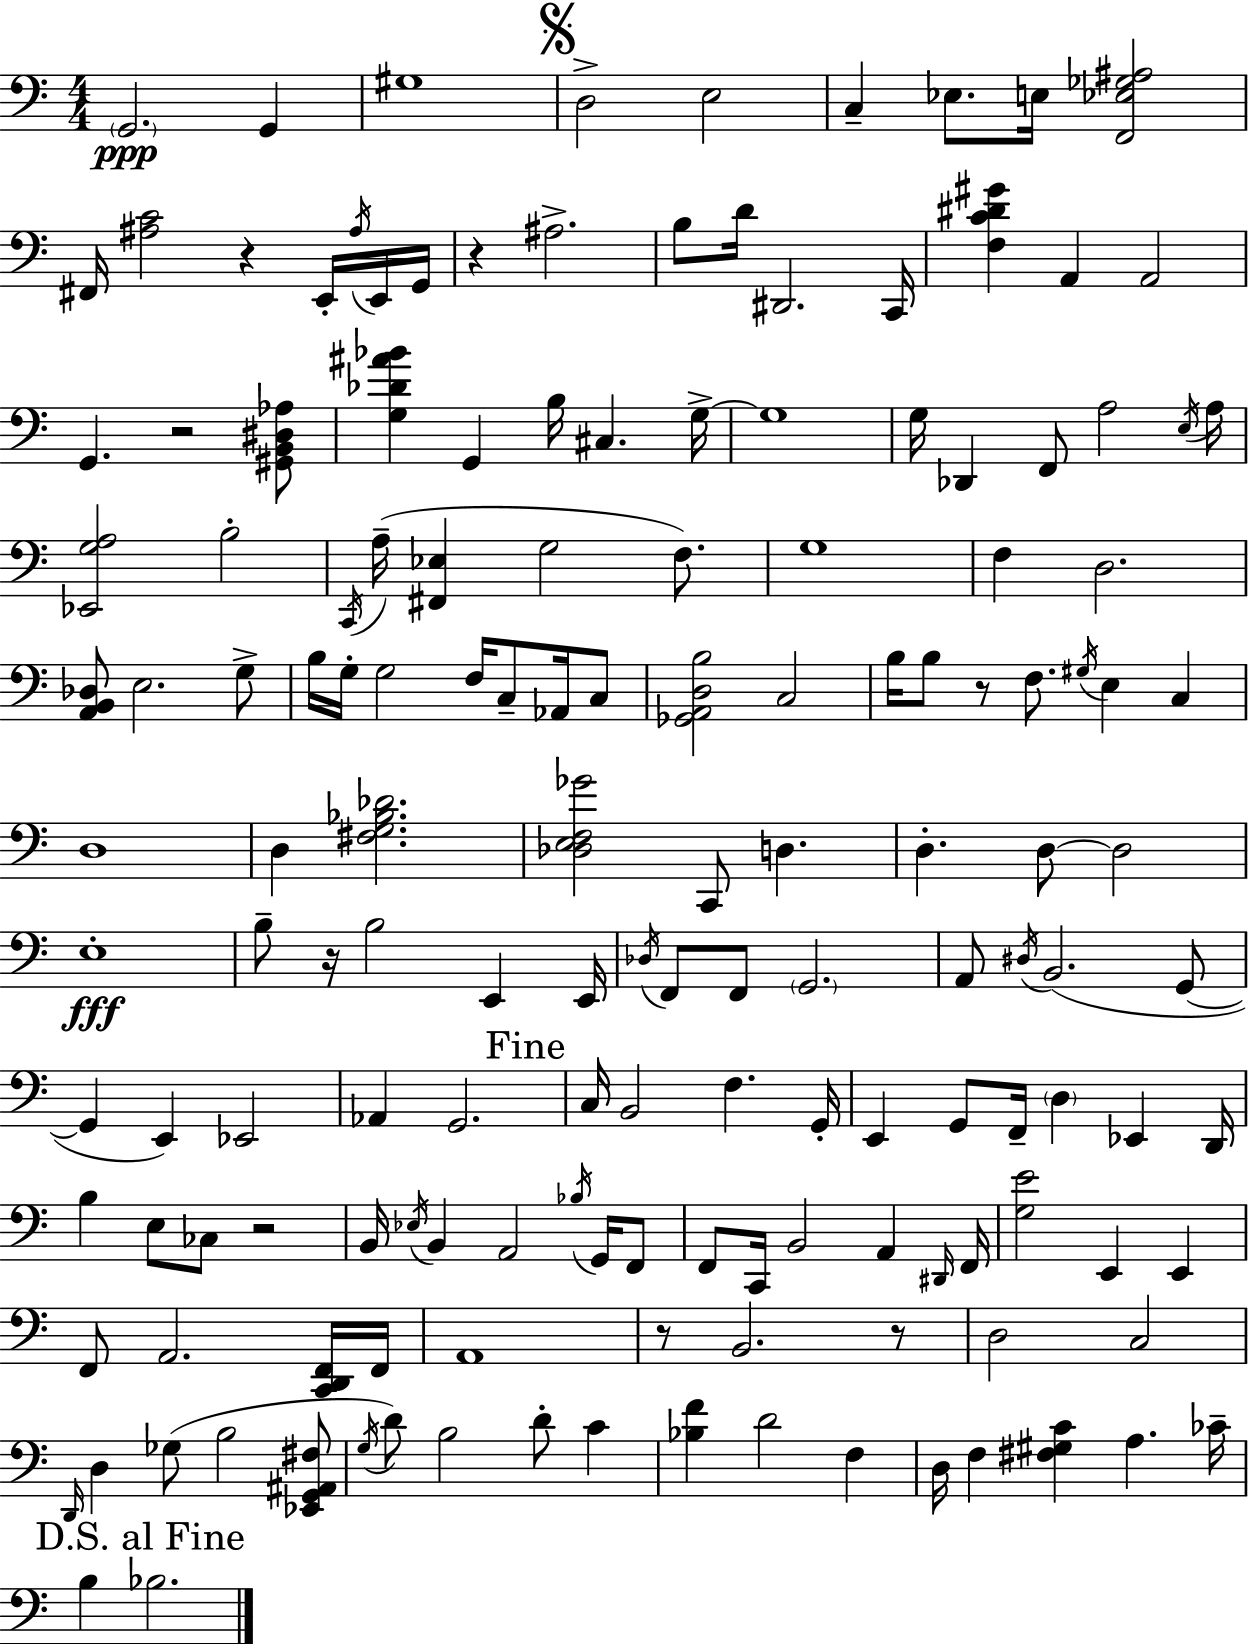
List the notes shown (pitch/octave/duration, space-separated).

G2/h. G2/q G#3/w D3/h E3/h C3/q Eb3/e. E3/s [F2,Eb3,Gb3,A#3]/h F#2/s [A#3,C4]/h R/q E2/s {A#3/s} E2/s G2/s R/q A#3/h. B3/e D4/s D#2/h. C2/s [F3,C4,D#4,G#4]/q A2/q A2/h G2/q. R/h [G#2,B2,D#3,Ab3]/e [G3,Db4,A#4,Bb4]/q G2/q B3/s C#3/q. G3/s G3/w G3/s Db2/q F2/e A3/h {E3/s} A3/s [Eb2,G3,A3]/h B3/h {C2/s} A3/s [F#2,Eb3]/q G3/h F3/e. G3/w F3/q D3/h. [A2,B2,Db3]/e E3/h. G3/e B3/s G3/s G3/h F3/s C3/e Ab2/s C3/e [Gb2,A2,D3,B3]/h C3/h B3/s B3/e R/e F3/e. {G#3/s} E3/q C3/q D3/w D3/q [F#3,G3,Bb3,Db4]/h. [Db3,E3,F3,Gb4]/h C2/e D3/q. D3/q. D3/e D3/h E3/w B3/e R/s B3/h E2/q E2/s {Db3/s} F2/e F2/e G2/h. A2/e {D#3/s} B2/h. G2/e G2/q E2/q Eb2/h Ab2/q G2/h. C3/s B2/h F3/q. G2/s E2/q G2/e F2/s D3/q Eb2/q D2/s B3/q E3/e Cb3/e R/h B2/s {Eb3/s} B2/q A2/h {Bb3/s} G2/s F2/e F2/e C2/s B2/h A2/q {D#2/s} F2/s [G3,E4]/h E2/q E2/q F2/e A2/h. [C2,D2,F2]/s F2/s A2/w R/e B2/h. R/e D3/h C3/h {D2/s} D3/q Gb3/e B3/h [Eb2,G2,A#2,F#3]/e {G3/s} D4/e B3/h D4/e C4/q [Bb3,F4]/q D4/h F3/q D3/s F3/q [F#3,G#3,C4]/q A3/q. Cb4/s B3/q Bb3/h.